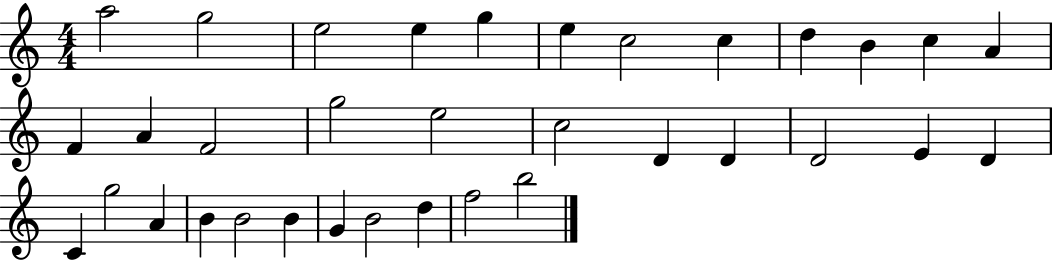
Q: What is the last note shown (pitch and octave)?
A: B5